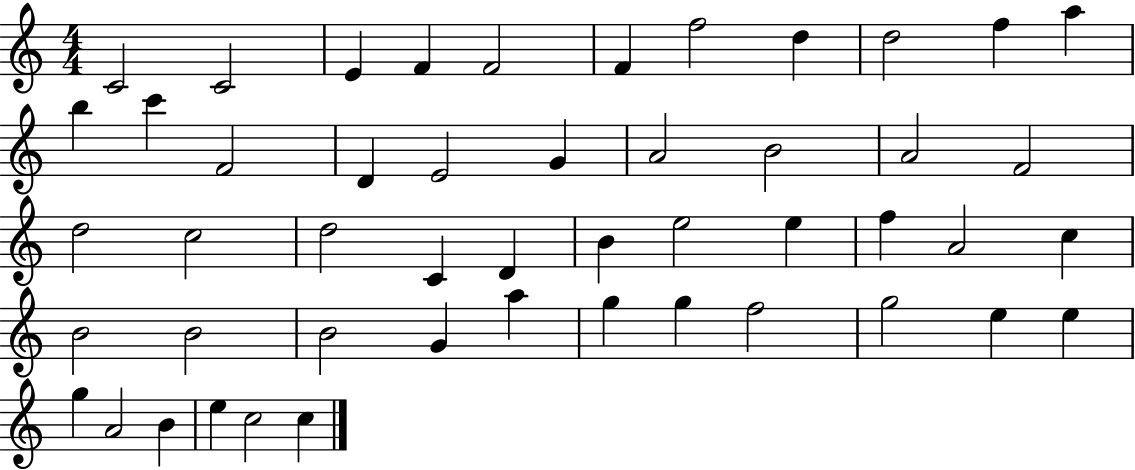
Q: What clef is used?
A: treble